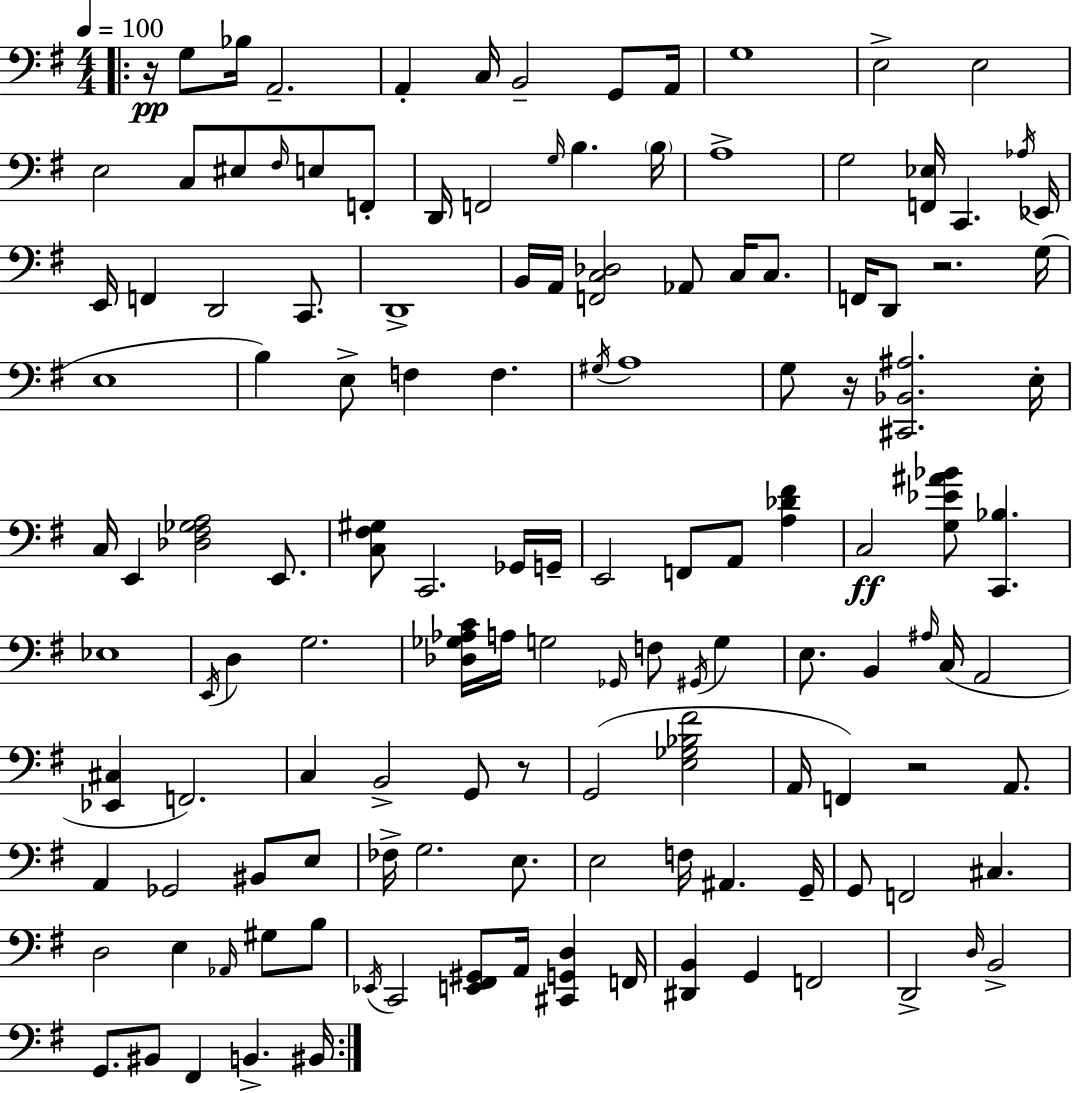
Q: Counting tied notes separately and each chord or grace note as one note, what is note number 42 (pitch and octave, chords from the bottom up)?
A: G3